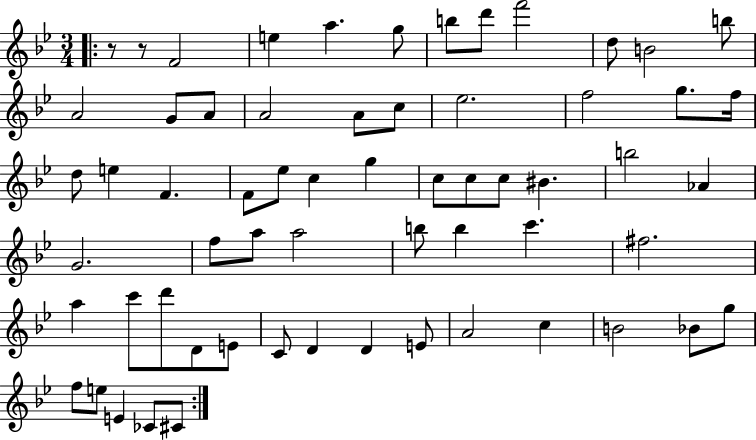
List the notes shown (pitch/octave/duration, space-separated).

R/e R/e F4/h E5/q A5/q. G5/e B5/e D6/e F6/h D5/e B4/h B5/e A4/h G4/e A4/e A4/h A4/e C5/e Eb5/h. F5/h G5/e. F5/s D5/e E5/q F4/q. F4/e Eb5/e C5/q G5/q C5/e C5/e C5/e B#4/q. B5/h Ab4/q G4/h. F5/e A5/e A5/h B5/e B5/q C6/q. F#5/h. A5/q C6/e D6/e D4/e E4/e C4/e D4/q D4/q E4/e A4/h C5/q B4/h Bb4/e G5/e F5/e E5/e E4/q Cb4/e C#4/e